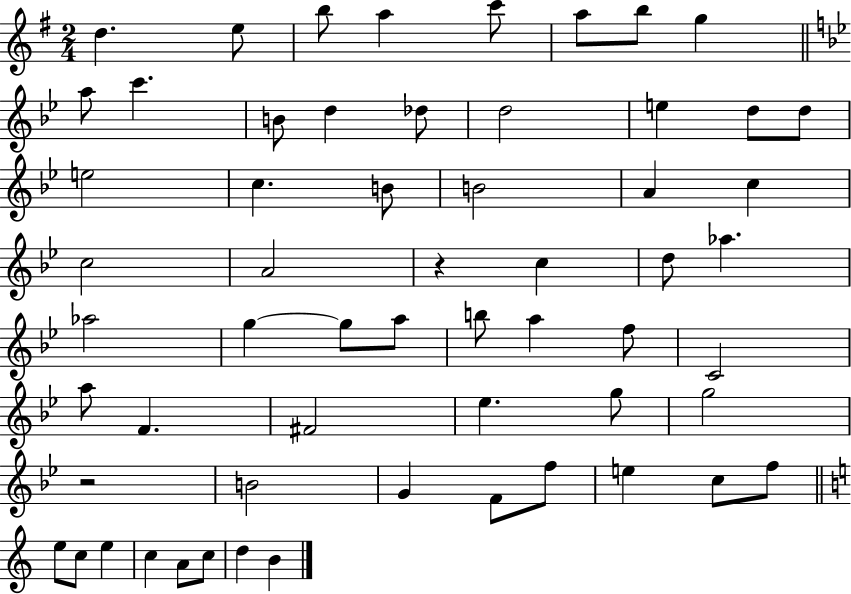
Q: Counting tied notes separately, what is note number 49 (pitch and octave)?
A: F5